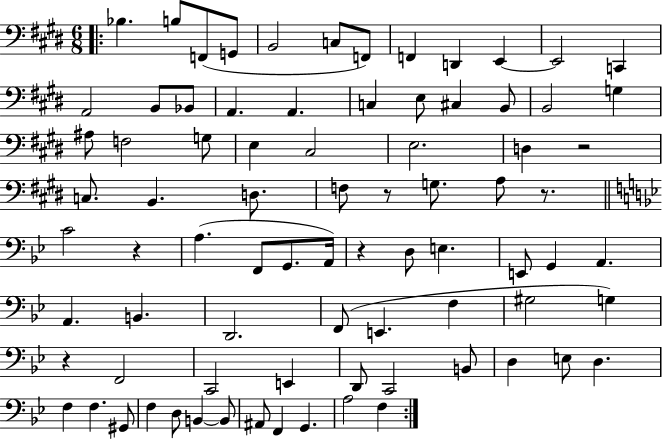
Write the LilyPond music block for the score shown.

{
  \clef bass
  \numericTimeSignature
  \time 6/8
  \key e \major
  \repeat volta 2 { \bar ".|:" bes4. b8 f,8( g,8 | b,2 c8 f,8) | f,4 d,4 e,4~ | e,2 c,4 | \break a,2 b,8 bes,8 | a,4. a,4. | c4 e8 cis4 b,8 | b,2 g4 | \break ais8 f2 g8 | e4 cis2 | e2. | d4 r2 | \break c8. b,4. d8. | f8 r8 g8. a8 r8. | \bar "||" \break \key g \minor c'2 r4 | a4.( f,8 g,8. a,16) | r4 d8 e4. | e,8 g,4 a,4. | \break a,4. b,4. | d,2. | f,8( e,4. f4 | gis2 g4) | \break r4 f,2 | c,2 e,4 | d,8 c,2 b,8 | d4 e8 d4. | \break f4 f4. gis,8 | f4 d8 b,4~ b,8 | ais,8 f,4 g,4. | a2 f4 | \break }
}